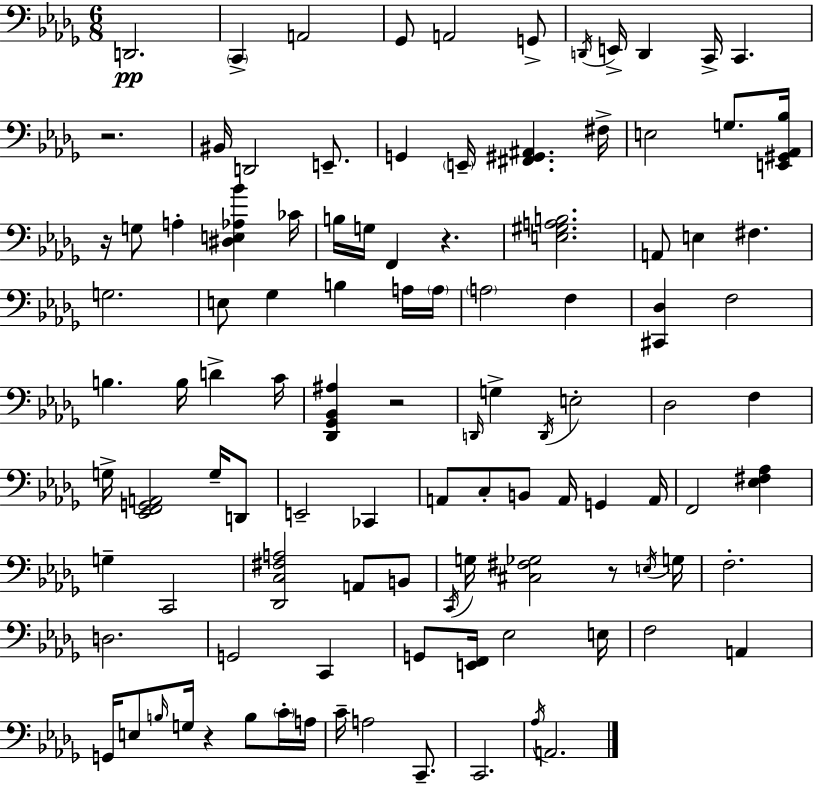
X:1
T:
M:6/8
L:1/8
K:Bbm clef=bass
!pp!=D,,6 | !accent!C,,2 =A,,4 | G,, =A,,4 !accent!=G,, | {/=D,,/2} !accent!=E,,/2 =D,,2 !accent!C,,/2 C,,3 |
z6 | ^B,,/2 =D,,4 !tenuto!=E,,3/2 | =G,,2 !tenuto!=E,,/2 [^F,,^G,,^A,,]3 !accent!^F,/2 | =E,4 =G,3/2 [=E,,^G,,A,,B,]/2 |
z/2 =G, .=A,2 [^D,=E,_A,B]2 _C/2 | =B,/2 =G,/2 F,,2 z3 | [=E,^G,=A,=B,]6 | =A,, =E,2 ^F,3 |
=G,6 | =E, G,2 =B,2 =A,/2 =A,/2 | =A,4 F,2 | [^C,,D,]2 F,4 |
=B,3 =B,/2 !accent!=D2 C/2 | [D,,G,,B,,^A,]2 z4 | {=D,,/2} !accent!=G,2 {/=D,,/2} .=E,4 | D,4 F,2 |
!accent!=G,/2 [E,,F,,=G,,=A,,]4 !tenuto!=G,/2 =D,, | !tenuto!=E,,4 _C,,2 | =A,, .C, =B,, =A,,/2 =G,,2 =A,,/2 | F,,4 [E,^F,A,]2 |
!tenuto!=G,2 C,,4 | [D,,C,^F,=A,]4 =A,, =B,, | {/C,,/2} =G,/2 [^C,^F,_G,]4 z {/=E,/2} =G,/2 | .F,6 |
=D,6 | =G,,4 C,,2 | =G,, [=E,,F,,]/2 _E,4 =E,/2 | F,4 =A,,2 |
=G,,/2 =E, {=B,/2} =G,/2 z2 =B, .C/2 =A,/2 | !tenuto!C/2 =A,4 !tenuto!C,,3/2 | C,,6 | {/A,/2} =A,,6 |]